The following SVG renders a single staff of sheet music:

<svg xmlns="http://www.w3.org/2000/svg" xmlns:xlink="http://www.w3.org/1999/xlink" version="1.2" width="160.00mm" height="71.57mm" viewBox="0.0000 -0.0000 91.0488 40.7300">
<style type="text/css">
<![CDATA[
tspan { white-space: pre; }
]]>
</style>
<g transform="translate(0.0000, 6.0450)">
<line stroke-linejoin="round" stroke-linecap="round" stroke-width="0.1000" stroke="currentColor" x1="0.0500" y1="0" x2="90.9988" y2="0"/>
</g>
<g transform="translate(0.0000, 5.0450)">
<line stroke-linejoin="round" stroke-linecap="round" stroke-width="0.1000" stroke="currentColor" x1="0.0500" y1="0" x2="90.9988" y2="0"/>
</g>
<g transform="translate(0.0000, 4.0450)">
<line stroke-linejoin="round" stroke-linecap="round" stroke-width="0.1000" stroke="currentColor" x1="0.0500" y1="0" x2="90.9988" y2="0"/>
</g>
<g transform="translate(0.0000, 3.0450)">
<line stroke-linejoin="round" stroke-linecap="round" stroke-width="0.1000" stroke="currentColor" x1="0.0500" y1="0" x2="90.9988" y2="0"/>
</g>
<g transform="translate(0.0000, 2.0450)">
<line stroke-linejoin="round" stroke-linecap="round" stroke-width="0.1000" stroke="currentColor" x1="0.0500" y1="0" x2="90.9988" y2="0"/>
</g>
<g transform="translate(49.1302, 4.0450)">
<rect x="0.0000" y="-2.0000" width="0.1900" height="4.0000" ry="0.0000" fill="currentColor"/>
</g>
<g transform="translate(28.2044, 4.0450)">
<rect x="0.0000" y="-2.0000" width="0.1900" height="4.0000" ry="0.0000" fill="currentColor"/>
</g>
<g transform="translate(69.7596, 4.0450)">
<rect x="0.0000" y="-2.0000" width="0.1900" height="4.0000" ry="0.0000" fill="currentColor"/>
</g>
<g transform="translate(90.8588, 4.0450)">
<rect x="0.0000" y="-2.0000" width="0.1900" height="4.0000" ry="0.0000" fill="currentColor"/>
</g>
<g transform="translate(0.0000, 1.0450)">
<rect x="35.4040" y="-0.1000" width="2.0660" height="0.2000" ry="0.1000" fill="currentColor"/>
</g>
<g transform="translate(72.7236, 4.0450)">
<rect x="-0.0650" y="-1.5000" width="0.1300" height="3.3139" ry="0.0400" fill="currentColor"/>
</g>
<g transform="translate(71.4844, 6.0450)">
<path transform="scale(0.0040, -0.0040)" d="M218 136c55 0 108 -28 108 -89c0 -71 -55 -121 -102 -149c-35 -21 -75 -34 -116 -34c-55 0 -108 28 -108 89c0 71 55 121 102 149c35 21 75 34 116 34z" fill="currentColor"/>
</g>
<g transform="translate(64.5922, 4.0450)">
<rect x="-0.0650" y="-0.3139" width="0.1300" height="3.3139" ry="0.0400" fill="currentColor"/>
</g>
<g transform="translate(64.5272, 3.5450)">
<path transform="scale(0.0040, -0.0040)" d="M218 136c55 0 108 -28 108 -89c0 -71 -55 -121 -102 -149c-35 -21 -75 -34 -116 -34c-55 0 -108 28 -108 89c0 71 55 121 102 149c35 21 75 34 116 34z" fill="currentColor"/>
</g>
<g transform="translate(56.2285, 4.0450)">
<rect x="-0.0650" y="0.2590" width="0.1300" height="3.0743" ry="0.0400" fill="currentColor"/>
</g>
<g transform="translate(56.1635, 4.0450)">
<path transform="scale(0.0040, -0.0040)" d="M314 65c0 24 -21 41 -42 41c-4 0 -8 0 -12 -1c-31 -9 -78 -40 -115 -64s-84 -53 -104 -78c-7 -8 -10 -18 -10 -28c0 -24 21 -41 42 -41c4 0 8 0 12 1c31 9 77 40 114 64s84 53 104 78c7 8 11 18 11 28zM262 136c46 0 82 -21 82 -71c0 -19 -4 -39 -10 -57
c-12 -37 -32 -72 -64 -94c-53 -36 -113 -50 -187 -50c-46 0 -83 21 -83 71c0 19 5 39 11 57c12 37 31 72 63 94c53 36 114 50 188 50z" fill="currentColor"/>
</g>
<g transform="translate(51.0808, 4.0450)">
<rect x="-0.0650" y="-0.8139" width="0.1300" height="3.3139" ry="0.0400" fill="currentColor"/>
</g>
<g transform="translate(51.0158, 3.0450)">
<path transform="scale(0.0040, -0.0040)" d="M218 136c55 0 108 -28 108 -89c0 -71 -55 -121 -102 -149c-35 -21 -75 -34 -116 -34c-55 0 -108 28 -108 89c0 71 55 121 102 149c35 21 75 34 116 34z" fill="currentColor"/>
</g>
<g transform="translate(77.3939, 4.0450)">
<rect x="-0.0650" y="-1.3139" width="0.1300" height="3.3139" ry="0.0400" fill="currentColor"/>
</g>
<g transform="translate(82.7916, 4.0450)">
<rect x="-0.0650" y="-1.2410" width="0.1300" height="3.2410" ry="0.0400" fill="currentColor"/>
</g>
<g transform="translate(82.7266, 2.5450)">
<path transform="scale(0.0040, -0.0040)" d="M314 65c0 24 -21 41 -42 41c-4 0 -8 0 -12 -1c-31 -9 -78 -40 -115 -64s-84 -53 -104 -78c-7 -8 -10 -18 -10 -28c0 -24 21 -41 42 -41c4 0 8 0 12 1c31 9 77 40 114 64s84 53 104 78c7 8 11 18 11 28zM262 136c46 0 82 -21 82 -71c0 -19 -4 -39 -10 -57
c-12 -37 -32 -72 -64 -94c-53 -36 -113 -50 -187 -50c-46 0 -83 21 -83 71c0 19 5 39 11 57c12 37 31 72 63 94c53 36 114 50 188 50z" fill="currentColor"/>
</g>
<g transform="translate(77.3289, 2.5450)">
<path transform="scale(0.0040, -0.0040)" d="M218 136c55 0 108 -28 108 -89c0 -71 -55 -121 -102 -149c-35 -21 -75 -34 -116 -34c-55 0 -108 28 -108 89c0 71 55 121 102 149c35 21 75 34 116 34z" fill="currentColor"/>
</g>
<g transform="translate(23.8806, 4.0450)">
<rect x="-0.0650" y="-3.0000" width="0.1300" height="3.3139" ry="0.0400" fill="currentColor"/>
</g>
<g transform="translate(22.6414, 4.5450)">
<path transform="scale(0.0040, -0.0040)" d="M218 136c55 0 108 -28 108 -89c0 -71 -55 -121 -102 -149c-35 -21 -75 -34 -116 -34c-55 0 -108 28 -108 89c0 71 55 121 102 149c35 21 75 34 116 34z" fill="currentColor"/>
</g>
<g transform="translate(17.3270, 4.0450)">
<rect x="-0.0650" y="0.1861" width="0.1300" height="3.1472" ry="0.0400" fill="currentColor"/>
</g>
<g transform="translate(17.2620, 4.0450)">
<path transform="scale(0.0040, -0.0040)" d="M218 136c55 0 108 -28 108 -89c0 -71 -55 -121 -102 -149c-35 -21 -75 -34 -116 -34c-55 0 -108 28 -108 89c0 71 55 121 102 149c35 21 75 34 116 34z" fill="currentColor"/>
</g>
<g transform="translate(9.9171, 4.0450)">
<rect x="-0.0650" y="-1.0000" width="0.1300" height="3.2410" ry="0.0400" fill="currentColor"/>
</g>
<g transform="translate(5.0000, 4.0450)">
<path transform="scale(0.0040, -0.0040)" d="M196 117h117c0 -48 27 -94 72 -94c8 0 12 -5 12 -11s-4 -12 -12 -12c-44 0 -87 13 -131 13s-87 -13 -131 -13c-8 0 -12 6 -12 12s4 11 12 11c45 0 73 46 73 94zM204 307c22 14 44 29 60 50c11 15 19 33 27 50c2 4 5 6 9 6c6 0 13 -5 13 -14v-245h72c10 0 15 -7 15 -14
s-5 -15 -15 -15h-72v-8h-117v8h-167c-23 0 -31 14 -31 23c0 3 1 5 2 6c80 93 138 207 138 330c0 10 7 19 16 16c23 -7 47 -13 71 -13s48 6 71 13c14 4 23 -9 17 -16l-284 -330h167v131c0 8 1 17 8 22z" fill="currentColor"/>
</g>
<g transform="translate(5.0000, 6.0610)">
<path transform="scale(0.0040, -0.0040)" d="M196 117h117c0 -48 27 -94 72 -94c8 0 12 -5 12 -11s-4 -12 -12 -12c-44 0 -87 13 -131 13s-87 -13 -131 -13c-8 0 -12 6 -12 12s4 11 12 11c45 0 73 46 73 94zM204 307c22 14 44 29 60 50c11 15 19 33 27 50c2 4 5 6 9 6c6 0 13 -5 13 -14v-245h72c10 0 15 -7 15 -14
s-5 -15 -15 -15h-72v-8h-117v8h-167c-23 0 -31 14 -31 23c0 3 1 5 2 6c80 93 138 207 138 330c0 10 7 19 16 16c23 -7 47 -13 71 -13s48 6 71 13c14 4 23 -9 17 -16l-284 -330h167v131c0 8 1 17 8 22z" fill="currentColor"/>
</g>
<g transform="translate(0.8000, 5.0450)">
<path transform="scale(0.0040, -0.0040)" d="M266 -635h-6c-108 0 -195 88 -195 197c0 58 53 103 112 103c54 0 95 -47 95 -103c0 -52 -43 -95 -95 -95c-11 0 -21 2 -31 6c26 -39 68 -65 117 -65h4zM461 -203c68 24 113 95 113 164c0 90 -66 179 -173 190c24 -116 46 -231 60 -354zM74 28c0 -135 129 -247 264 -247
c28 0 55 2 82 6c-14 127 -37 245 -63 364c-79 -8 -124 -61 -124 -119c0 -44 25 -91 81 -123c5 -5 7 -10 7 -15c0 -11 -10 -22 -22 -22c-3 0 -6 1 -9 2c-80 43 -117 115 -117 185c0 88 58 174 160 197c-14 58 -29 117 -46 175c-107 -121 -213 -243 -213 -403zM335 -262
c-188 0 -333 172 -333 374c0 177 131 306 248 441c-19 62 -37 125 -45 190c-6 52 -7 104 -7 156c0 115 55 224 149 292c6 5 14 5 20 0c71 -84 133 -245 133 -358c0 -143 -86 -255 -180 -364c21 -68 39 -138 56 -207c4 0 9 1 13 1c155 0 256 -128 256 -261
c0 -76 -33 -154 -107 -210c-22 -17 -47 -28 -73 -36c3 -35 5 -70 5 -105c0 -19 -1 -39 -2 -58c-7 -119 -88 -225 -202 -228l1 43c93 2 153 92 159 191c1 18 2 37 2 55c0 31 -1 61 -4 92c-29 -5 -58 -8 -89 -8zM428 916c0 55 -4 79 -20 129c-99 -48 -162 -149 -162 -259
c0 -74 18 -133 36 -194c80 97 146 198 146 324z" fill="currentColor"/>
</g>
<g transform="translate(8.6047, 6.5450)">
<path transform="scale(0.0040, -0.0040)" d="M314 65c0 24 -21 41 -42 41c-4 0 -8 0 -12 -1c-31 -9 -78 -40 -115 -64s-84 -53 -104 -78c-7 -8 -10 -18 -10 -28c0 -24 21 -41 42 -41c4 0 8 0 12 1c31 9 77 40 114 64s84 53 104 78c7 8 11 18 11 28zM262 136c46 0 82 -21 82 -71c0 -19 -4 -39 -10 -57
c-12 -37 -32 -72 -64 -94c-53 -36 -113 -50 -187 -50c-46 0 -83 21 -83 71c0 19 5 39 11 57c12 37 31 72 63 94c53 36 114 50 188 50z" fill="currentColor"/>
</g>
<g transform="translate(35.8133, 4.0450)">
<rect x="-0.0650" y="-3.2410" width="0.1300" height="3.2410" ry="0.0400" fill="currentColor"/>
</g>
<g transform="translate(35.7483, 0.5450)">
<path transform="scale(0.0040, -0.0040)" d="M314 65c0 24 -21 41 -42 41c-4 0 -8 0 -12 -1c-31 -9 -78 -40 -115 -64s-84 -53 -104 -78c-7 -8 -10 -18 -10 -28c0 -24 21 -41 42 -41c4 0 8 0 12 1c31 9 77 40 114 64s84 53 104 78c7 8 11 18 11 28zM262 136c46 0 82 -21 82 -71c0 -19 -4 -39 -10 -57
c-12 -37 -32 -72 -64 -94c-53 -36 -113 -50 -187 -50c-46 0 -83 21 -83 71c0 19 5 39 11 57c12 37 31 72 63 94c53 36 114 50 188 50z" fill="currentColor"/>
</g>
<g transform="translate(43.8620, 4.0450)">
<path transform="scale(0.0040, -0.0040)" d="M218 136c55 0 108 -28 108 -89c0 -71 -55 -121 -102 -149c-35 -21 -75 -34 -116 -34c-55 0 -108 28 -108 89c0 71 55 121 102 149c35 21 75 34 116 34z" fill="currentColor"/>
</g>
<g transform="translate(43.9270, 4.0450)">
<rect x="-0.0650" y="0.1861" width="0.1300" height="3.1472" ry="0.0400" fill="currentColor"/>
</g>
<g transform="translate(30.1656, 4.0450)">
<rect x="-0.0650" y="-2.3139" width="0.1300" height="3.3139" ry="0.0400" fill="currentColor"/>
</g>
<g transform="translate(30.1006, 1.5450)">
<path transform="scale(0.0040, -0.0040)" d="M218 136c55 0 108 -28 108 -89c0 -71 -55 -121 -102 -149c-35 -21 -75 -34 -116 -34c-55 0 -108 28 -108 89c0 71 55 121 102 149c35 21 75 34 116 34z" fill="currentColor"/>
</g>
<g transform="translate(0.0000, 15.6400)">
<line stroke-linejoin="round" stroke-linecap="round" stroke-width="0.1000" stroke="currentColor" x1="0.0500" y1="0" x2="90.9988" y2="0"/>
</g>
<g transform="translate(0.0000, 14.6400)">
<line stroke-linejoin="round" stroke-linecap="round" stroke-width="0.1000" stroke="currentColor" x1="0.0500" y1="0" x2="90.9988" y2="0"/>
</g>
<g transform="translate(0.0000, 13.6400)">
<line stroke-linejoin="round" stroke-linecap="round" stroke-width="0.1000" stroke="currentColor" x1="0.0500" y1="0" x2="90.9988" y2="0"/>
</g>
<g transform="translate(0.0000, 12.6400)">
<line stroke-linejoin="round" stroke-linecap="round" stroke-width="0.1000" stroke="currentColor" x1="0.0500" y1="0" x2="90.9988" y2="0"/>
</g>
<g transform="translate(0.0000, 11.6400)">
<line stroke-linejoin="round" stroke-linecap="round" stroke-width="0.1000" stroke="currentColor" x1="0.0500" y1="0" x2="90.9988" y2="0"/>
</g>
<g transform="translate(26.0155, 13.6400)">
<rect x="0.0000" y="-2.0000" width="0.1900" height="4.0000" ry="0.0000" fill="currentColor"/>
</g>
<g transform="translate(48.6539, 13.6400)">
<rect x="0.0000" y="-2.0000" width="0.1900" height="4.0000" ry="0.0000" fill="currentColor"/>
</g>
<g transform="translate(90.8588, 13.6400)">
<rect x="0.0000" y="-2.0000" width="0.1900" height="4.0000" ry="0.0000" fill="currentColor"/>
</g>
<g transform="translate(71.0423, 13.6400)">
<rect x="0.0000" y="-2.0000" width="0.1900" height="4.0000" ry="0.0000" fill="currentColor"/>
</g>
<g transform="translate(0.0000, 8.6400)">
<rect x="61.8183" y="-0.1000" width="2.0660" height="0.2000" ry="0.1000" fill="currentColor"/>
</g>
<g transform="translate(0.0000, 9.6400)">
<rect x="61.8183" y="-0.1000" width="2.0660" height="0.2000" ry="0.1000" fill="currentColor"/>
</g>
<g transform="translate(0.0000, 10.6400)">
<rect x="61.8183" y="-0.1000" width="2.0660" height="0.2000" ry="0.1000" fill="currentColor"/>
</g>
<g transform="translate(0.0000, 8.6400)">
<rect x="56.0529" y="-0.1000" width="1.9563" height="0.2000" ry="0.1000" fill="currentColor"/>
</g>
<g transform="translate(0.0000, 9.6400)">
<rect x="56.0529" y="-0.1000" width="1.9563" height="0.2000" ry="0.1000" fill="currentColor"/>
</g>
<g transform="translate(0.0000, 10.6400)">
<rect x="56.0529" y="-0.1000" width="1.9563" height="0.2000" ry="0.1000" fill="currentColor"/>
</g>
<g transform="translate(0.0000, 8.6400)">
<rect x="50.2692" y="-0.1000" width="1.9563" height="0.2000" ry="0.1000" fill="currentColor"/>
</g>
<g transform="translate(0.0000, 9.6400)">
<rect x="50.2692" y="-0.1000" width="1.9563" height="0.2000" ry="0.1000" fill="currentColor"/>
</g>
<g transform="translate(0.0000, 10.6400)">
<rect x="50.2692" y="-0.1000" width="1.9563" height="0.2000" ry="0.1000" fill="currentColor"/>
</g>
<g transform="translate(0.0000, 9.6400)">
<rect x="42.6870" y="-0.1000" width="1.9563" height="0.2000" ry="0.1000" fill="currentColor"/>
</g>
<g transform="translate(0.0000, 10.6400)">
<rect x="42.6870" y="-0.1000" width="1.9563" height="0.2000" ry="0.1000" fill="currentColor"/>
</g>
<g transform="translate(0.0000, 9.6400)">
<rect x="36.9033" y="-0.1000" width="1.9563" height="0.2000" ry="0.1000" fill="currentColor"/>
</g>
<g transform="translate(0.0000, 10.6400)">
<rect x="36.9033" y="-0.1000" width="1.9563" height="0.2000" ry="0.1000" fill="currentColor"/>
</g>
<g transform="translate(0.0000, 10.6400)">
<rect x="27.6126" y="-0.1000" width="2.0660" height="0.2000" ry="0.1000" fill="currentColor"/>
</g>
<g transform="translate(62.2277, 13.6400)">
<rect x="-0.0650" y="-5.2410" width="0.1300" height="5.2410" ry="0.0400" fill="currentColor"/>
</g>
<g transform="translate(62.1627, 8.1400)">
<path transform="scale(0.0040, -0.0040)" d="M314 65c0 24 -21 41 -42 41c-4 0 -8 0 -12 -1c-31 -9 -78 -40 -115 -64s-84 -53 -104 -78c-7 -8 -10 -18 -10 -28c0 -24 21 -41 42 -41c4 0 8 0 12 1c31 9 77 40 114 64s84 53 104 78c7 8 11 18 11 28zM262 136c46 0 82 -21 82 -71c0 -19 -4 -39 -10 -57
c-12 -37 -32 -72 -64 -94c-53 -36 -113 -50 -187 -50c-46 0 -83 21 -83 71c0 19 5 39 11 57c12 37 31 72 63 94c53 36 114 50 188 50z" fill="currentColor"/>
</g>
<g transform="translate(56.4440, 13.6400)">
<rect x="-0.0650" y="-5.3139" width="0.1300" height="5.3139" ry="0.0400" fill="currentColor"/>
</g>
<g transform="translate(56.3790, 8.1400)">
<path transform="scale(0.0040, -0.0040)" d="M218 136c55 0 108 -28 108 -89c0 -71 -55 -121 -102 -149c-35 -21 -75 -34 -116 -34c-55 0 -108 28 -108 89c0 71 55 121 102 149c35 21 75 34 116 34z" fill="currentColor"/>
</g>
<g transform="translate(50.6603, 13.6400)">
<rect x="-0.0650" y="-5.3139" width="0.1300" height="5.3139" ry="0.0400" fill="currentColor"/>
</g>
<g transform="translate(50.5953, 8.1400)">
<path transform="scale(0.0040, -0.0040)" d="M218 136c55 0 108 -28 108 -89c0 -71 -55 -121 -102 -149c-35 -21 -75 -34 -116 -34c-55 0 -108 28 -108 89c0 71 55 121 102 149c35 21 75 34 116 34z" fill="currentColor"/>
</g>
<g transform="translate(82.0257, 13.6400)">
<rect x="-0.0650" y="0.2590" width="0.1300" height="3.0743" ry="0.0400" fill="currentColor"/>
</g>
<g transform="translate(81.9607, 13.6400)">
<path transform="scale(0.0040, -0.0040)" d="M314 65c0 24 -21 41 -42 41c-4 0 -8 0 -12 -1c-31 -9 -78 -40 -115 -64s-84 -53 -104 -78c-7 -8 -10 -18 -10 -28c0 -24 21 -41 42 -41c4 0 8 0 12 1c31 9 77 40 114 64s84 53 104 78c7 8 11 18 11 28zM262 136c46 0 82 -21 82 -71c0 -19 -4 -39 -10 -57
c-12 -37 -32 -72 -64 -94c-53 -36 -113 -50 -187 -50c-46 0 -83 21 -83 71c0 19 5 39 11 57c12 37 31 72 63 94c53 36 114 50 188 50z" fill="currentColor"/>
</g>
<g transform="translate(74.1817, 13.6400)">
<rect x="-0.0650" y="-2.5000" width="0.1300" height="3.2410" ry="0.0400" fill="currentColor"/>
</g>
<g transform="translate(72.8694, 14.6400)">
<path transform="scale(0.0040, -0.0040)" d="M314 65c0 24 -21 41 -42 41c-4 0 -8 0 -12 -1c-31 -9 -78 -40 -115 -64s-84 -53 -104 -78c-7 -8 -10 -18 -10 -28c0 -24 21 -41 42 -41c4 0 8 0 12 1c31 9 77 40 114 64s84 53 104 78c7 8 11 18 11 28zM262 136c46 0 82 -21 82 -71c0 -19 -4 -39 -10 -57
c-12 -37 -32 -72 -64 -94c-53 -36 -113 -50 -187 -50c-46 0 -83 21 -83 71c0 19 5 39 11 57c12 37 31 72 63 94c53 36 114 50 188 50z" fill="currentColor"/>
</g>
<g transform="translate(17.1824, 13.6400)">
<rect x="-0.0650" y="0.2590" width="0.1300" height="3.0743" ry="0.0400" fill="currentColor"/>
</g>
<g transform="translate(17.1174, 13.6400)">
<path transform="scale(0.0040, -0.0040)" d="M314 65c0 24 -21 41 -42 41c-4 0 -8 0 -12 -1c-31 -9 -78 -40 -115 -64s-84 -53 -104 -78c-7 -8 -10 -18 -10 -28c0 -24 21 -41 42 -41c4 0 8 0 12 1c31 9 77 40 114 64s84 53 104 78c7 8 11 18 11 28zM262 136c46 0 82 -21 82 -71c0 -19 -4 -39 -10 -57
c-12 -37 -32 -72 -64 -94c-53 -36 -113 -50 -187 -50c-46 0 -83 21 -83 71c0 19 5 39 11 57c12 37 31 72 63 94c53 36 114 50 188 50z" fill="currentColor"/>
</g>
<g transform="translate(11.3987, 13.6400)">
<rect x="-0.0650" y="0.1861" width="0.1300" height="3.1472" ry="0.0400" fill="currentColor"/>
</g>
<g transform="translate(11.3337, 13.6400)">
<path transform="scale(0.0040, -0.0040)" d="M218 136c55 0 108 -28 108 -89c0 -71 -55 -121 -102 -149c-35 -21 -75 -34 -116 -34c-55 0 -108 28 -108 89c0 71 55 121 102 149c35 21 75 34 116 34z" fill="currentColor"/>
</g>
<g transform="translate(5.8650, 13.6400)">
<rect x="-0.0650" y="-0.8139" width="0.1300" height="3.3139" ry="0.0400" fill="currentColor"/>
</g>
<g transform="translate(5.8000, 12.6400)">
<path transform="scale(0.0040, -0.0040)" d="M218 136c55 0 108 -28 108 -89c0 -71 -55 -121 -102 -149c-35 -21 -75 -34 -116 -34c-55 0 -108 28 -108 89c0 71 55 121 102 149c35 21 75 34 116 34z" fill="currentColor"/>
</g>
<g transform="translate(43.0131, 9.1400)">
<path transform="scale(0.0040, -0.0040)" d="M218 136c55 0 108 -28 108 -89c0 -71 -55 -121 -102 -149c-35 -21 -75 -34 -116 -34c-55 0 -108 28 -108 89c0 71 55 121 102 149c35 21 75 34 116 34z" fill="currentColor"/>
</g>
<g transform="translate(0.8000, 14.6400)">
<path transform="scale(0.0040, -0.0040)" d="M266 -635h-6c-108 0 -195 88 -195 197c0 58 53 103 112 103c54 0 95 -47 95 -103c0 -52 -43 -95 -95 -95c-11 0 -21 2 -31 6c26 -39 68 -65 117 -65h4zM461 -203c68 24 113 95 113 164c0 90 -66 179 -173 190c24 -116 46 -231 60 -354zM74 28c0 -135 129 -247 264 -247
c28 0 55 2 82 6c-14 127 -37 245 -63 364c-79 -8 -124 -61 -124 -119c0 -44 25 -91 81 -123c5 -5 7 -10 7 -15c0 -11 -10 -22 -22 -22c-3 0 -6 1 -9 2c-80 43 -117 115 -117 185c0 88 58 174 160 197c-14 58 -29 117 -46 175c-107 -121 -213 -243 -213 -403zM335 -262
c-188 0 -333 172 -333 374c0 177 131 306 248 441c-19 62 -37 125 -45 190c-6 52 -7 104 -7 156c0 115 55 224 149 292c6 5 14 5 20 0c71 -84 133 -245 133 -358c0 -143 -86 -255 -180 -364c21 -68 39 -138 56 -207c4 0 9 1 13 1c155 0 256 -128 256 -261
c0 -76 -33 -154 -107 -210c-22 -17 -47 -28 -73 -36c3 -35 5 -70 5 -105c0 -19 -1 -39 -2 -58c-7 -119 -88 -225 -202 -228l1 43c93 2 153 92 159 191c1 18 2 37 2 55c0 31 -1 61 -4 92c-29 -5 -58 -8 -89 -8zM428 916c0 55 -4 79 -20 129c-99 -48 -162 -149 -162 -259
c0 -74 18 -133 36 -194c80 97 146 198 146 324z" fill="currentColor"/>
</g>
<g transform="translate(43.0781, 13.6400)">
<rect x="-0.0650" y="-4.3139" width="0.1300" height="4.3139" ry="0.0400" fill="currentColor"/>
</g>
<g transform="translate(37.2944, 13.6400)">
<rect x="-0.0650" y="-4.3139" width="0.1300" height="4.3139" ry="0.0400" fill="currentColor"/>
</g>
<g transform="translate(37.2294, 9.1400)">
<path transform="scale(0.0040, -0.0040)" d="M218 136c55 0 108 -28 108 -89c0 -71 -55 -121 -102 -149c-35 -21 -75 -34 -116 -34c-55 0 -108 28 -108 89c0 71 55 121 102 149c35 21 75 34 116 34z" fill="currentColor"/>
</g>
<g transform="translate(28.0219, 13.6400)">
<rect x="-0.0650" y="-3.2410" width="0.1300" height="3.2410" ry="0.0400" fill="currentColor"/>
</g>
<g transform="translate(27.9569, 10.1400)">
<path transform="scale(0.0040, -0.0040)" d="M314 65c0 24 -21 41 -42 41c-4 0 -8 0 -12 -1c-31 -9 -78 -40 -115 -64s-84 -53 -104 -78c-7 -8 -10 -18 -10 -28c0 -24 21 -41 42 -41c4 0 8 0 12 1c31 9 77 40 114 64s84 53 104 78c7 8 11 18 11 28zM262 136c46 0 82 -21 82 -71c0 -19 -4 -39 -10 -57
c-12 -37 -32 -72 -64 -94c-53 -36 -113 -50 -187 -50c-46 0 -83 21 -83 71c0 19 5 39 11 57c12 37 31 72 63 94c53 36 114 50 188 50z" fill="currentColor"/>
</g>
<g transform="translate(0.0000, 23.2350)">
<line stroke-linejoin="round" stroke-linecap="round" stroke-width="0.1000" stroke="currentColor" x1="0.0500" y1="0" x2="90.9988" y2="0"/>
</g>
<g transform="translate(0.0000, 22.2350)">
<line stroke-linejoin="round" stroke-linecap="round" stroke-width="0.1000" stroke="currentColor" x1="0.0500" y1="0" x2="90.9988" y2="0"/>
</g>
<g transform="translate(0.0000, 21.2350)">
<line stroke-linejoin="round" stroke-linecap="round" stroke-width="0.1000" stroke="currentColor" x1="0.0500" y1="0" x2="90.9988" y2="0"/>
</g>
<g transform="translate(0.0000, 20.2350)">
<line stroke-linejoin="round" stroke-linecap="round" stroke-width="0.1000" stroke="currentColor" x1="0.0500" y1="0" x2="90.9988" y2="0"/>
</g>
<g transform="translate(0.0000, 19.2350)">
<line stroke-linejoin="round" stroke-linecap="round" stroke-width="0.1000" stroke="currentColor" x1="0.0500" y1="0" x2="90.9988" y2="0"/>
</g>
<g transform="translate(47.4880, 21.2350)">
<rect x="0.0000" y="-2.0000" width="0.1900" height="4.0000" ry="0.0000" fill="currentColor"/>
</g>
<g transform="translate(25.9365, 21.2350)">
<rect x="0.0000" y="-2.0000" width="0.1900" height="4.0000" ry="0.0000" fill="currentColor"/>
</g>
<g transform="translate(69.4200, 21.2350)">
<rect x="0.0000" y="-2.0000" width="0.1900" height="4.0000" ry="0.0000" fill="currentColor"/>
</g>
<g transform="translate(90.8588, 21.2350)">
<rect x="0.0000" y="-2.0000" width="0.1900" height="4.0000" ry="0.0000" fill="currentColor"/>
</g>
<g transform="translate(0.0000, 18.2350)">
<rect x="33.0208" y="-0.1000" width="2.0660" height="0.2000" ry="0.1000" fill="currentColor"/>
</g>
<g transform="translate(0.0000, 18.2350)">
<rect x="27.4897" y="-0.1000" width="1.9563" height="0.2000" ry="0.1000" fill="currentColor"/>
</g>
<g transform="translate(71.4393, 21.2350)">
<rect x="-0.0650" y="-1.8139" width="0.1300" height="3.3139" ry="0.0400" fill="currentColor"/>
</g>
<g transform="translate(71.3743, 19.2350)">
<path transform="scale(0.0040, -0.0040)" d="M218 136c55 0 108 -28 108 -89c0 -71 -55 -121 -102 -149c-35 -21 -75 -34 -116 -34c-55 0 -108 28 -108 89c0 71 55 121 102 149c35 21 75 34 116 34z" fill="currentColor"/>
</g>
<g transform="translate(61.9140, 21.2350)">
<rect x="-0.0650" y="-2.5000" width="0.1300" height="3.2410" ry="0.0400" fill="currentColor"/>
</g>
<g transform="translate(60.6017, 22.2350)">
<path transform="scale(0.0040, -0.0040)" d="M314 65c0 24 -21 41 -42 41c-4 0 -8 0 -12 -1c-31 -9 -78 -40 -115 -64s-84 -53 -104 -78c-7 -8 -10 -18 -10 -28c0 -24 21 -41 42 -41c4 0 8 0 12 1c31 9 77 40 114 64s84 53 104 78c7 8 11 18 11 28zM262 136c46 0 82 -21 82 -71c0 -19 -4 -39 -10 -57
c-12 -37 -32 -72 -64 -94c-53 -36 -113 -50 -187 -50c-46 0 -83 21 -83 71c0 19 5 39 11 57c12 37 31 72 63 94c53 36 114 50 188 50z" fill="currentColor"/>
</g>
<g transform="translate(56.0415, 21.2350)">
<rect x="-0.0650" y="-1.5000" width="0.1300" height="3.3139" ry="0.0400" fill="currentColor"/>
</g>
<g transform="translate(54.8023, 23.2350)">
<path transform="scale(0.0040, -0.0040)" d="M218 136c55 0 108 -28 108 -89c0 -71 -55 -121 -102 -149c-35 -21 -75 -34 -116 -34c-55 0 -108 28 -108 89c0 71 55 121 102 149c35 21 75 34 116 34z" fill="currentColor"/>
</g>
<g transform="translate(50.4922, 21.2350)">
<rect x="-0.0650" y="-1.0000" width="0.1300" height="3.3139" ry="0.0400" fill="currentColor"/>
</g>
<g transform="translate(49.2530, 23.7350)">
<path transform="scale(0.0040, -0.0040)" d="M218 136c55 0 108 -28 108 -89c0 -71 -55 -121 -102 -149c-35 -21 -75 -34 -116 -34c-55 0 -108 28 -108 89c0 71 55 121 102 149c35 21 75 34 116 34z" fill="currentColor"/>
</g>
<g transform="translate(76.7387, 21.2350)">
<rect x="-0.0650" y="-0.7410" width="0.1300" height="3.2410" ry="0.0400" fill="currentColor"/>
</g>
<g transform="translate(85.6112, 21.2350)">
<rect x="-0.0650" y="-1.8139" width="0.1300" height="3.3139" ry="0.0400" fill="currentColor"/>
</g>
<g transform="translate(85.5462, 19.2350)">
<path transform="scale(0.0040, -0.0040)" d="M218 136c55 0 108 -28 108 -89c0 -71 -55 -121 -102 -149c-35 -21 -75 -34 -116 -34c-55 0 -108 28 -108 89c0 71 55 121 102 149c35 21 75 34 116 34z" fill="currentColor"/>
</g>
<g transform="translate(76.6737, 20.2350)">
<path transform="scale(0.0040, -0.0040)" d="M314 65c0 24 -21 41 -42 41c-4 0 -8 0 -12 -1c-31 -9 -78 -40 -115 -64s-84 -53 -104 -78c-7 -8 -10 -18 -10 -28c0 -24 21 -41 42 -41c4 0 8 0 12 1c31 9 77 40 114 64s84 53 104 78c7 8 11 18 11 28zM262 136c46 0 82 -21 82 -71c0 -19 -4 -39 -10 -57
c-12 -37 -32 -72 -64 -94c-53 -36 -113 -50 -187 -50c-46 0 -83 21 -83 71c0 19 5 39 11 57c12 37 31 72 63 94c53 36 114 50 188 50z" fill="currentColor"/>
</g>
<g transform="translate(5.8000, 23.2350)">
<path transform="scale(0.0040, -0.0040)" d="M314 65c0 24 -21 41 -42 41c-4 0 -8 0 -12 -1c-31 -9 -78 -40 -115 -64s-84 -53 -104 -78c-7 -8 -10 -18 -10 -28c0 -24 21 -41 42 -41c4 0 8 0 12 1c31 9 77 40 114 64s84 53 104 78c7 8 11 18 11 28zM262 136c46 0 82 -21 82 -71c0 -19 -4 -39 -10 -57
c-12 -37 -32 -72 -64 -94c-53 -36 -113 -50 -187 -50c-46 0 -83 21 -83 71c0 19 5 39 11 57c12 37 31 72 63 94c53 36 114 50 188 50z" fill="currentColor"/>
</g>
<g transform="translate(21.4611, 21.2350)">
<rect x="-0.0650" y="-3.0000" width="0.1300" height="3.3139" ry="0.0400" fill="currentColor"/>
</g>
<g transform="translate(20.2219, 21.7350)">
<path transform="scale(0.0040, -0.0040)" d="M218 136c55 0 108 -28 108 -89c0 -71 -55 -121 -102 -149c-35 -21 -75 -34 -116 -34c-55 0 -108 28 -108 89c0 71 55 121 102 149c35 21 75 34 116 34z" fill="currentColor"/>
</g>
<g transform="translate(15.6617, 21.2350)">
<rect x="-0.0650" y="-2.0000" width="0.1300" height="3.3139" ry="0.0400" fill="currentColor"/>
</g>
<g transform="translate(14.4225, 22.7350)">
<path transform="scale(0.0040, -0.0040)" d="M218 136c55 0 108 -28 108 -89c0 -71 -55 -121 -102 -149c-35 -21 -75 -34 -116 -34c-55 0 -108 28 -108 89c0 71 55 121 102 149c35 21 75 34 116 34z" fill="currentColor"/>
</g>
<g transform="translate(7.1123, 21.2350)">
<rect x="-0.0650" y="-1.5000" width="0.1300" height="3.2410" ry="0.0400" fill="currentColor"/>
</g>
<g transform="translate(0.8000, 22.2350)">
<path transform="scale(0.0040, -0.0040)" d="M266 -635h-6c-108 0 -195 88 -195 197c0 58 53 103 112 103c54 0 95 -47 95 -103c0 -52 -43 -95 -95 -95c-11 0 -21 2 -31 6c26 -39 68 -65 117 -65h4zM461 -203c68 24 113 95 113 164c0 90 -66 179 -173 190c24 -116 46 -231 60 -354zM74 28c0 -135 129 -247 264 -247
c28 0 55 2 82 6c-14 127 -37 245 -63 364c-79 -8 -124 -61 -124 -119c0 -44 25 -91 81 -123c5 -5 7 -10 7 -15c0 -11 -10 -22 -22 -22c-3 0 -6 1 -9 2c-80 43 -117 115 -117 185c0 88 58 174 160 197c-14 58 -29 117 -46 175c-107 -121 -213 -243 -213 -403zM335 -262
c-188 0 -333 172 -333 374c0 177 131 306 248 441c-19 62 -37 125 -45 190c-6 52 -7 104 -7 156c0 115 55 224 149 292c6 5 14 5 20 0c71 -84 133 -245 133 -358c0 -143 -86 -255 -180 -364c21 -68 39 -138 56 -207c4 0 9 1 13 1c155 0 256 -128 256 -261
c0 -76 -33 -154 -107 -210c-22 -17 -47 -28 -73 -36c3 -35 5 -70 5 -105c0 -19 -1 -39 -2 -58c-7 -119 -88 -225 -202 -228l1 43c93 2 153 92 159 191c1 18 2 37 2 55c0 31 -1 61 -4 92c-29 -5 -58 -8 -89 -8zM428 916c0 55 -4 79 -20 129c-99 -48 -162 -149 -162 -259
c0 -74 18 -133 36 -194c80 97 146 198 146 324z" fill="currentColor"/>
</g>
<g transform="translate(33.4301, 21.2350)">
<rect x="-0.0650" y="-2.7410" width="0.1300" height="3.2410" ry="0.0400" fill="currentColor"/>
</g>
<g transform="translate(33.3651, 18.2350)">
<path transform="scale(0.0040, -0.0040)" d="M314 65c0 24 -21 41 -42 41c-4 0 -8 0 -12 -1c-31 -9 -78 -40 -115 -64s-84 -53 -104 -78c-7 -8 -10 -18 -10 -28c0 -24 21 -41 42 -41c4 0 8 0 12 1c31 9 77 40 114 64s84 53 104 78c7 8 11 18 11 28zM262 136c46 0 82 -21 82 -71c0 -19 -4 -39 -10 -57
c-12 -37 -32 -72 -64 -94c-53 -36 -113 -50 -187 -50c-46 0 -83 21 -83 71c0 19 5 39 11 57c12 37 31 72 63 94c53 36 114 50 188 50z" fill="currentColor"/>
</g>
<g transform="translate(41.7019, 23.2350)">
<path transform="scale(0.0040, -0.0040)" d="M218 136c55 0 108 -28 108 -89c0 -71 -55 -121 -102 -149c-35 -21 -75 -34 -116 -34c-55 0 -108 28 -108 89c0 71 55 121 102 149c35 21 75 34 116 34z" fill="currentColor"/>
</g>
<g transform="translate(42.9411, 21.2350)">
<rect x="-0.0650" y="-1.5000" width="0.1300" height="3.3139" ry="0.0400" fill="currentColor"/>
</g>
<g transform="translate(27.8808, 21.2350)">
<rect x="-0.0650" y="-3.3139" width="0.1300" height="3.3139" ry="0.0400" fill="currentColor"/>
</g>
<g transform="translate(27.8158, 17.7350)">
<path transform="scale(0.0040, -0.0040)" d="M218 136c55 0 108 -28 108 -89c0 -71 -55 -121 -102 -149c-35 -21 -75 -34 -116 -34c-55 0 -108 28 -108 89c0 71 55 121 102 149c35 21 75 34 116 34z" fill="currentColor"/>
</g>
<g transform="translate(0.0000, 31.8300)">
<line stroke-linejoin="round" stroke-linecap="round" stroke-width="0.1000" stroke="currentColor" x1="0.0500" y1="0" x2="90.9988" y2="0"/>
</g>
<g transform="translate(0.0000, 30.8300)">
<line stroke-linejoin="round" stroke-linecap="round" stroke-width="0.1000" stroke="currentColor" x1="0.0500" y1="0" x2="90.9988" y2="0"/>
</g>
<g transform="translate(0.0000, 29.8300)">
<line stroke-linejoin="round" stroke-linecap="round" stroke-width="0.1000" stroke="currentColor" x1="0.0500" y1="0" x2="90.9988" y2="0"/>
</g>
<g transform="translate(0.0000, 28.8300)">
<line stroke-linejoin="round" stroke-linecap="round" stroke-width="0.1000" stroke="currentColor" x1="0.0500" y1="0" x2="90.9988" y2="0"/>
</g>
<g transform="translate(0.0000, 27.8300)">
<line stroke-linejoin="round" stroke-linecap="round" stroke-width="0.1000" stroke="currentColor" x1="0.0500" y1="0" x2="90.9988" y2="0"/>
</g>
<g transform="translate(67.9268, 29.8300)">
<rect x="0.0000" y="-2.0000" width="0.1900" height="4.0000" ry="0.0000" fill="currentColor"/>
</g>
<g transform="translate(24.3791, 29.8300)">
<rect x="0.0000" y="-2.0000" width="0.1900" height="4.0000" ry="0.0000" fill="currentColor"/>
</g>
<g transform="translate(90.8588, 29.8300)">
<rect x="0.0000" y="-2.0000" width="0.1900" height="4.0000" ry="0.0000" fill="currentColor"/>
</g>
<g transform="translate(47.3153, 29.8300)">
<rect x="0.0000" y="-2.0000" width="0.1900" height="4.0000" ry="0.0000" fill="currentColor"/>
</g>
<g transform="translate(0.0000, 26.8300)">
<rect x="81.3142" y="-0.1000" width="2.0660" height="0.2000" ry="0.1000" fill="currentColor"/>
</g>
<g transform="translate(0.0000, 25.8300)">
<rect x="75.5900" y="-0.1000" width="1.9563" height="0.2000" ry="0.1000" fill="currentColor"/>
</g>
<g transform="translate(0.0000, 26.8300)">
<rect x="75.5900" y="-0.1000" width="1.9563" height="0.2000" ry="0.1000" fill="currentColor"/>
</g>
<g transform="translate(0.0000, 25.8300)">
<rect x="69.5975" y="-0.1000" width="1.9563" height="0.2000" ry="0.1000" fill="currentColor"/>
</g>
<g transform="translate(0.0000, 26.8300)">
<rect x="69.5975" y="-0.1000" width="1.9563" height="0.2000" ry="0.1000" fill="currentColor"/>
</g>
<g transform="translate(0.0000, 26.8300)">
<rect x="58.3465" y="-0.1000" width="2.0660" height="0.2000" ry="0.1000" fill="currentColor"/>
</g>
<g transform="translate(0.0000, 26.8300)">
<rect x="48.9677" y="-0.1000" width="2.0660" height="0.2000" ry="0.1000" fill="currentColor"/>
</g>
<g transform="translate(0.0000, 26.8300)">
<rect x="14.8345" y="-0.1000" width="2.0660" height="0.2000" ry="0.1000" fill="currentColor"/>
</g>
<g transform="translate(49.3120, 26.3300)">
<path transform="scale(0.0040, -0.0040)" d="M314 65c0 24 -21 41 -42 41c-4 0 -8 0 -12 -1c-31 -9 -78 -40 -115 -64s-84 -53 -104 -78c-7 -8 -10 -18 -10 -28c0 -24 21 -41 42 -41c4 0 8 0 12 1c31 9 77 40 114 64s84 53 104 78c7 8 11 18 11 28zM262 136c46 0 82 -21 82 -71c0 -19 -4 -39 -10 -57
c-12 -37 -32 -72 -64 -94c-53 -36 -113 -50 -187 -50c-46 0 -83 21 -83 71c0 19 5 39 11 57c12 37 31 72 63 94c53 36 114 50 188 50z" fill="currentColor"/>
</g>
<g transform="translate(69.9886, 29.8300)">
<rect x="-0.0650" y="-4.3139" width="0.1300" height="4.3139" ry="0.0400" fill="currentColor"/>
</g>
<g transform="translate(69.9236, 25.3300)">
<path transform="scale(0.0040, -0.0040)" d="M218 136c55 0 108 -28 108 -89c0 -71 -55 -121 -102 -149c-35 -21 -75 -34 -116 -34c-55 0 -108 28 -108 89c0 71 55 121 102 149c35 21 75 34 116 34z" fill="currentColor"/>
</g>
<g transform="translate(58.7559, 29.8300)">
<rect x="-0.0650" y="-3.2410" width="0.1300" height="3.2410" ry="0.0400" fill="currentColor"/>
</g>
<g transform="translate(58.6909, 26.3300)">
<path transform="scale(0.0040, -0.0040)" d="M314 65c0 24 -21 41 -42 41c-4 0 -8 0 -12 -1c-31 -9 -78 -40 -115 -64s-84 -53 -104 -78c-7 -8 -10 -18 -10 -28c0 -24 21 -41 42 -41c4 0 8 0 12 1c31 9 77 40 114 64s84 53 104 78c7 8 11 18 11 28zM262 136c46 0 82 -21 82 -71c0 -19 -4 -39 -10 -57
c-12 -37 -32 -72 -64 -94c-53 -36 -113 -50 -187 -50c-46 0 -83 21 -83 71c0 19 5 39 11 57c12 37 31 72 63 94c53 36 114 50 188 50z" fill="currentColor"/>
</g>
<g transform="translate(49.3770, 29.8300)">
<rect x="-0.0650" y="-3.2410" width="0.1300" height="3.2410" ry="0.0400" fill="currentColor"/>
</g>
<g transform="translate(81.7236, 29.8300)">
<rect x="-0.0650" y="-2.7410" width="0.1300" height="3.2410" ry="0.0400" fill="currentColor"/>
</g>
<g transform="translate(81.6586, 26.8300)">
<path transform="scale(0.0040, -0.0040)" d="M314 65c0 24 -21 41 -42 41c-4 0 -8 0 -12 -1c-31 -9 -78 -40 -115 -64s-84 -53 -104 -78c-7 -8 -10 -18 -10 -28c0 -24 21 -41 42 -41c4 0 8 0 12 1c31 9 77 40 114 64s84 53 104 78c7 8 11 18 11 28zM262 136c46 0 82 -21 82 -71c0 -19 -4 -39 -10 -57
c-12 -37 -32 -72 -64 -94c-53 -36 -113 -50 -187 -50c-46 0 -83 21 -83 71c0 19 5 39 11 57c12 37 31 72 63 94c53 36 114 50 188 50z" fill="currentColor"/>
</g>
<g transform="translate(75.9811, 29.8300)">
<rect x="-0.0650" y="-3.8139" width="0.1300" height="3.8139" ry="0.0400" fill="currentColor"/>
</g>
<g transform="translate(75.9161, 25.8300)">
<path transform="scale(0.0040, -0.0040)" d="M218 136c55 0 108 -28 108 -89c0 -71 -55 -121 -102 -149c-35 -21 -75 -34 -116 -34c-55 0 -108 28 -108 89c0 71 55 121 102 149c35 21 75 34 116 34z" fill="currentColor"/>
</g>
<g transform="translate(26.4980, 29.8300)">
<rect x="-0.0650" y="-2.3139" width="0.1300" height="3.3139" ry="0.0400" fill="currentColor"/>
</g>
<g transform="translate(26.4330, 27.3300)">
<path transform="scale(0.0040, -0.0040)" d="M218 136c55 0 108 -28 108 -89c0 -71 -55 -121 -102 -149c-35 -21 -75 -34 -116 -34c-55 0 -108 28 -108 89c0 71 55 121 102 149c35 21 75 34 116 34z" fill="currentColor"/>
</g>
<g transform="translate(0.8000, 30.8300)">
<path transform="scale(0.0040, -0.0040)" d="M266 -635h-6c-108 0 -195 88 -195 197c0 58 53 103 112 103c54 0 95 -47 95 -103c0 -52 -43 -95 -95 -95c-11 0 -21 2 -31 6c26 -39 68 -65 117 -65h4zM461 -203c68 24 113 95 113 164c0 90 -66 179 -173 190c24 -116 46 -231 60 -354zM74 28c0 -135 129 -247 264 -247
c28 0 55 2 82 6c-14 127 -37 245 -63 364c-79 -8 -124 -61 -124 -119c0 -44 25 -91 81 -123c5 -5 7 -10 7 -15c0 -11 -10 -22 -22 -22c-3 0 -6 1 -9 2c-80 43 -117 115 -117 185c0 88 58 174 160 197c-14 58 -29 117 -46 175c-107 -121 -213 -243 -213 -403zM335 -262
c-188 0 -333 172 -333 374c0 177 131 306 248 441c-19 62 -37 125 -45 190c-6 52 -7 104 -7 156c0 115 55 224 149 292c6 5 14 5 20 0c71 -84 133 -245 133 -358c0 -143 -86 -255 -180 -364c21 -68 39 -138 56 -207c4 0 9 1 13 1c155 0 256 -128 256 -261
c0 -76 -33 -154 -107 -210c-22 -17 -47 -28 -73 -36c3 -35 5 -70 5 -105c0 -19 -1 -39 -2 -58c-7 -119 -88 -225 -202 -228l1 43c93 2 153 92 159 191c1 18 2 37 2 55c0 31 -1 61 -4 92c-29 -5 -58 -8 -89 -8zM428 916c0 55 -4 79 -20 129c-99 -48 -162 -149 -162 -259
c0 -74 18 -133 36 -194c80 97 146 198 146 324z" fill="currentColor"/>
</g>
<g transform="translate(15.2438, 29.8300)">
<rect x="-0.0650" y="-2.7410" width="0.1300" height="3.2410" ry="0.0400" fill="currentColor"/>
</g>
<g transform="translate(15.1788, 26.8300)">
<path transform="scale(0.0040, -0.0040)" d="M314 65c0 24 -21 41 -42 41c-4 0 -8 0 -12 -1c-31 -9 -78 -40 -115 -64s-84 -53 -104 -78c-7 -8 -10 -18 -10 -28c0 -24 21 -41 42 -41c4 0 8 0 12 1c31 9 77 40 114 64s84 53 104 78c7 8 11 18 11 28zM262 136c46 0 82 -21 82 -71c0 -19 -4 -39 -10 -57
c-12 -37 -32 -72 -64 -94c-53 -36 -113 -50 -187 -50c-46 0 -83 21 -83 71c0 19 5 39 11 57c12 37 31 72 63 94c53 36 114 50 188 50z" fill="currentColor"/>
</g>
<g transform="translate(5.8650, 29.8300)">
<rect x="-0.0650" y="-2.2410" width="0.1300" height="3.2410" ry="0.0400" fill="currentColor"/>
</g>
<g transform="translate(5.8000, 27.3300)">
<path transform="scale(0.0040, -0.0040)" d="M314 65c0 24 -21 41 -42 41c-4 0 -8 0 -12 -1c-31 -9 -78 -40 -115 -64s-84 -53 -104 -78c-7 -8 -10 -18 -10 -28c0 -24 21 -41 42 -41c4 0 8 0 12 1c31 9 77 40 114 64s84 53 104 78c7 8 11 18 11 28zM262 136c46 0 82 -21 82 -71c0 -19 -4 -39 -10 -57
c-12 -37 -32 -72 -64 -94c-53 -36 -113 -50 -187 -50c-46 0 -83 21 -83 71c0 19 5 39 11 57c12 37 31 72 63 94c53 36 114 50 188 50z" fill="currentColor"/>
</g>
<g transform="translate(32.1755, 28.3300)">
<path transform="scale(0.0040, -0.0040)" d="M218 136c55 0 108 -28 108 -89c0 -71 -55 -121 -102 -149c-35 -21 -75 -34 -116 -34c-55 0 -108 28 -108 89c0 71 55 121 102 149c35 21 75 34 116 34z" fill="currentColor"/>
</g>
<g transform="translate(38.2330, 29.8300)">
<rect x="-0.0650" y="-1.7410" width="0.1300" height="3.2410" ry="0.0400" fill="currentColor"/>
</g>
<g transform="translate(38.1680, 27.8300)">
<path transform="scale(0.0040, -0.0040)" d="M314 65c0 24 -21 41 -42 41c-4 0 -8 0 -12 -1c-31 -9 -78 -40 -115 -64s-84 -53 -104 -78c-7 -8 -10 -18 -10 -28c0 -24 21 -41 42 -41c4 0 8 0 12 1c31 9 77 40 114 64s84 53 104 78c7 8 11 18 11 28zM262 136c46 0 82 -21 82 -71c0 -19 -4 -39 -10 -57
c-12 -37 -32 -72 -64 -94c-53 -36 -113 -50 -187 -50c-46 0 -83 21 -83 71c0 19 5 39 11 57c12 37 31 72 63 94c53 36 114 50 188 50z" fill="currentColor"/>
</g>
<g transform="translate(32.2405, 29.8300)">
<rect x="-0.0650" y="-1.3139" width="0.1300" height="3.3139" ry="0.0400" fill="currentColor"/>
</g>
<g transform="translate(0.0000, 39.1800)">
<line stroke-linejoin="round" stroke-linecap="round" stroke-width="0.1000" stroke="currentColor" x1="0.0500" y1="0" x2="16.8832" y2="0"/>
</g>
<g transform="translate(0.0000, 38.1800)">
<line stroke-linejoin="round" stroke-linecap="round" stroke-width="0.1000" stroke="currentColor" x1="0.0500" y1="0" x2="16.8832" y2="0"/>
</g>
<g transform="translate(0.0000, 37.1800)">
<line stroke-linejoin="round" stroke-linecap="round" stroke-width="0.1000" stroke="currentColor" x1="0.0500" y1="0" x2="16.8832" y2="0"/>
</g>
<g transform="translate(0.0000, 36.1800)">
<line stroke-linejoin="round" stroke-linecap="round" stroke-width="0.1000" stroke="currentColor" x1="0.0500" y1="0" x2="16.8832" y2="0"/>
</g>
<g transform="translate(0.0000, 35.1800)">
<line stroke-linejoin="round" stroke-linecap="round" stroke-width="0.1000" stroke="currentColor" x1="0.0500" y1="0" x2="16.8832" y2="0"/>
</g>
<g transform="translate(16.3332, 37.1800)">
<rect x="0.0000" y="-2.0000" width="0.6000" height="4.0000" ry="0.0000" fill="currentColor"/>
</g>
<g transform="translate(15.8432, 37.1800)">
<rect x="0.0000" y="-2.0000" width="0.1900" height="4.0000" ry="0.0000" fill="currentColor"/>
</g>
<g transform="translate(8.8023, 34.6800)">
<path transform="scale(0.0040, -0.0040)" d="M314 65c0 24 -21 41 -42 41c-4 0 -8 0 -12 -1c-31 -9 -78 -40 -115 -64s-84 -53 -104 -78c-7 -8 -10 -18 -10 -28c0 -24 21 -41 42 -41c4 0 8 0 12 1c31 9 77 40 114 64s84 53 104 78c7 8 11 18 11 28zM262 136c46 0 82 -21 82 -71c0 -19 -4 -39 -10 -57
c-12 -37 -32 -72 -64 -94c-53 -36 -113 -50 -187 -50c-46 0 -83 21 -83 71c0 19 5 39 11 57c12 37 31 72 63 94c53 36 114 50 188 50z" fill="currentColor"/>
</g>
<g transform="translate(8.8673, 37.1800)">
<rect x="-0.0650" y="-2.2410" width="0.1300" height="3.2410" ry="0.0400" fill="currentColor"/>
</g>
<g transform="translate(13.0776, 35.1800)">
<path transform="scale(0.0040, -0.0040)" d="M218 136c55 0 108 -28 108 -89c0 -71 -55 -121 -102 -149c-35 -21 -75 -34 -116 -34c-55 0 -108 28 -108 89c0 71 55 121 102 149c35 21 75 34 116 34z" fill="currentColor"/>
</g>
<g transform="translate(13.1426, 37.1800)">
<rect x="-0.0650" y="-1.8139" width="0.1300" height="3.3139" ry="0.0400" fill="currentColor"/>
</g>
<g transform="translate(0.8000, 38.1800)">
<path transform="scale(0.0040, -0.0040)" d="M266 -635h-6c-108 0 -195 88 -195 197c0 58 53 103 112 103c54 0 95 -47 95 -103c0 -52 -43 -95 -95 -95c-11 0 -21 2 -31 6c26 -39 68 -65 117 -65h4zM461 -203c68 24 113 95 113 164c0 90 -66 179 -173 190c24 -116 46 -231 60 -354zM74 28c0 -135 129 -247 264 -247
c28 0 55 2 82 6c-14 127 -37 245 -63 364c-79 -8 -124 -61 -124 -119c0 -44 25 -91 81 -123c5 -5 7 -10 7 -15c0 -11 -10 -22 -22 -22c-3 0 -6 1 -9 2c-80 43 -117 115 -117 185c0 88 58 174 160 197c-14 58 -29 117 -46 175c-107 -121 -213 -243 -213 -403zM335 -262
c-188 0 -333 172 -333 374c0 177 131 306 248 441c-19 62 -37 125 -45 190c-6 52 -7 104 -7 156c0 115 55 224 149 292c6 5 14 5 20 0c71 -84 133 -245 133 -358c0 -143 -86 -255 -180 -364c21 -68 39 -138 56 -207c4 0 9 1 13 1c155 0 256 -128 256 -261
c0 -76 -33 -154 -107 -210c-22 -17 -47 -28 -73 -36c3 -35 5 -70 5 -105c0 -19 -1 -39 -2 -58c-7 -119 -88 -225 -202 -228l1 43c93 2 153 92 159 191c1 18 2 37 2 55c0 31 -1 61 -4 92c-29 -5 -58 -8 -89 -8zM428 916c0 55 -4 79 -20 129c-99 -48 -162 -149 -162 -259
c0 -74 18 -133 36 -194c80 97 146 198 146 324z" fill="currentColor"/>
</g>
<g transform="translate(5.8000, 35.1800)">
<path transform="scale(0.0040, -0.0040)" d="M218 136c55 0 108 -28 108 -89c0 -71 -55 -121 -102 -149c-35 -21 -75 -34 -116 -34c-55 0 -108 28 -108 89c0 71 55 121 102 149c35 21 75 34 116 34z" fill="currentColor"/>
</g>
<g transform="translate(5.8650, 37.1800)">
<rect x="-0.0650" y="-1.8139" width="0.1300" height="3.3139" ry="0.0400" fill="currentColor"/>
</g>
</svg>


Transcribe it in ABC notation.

X:1
T:
M:4/4
L:1/8
K:C
D4 B2 A2 | g2 b4 B2 | d2 B4 c2 | E2 e2 e4 |
d2 B2 B4 | b4 d'2 d'2 | f'2 f'2 f'4 | G4 B4 |
E4 F2 A2 | b2 a4 E2 | D2 E2 G4 | f2 d4 f2 |
g4 a4 | g2 e2 f4 | b4 b4 | d'2 c'2 a4 |
f2 g4 f2 |]